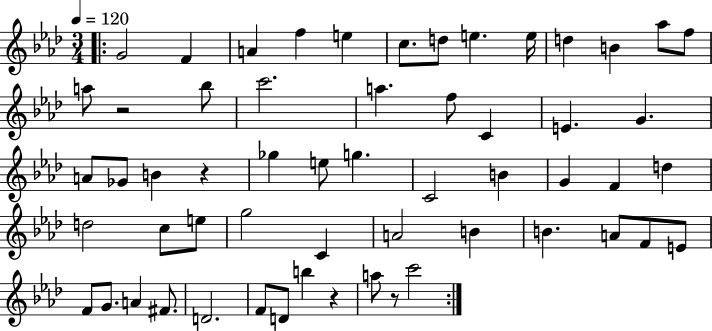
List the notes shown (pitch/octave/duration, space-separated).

G4/h F4/q A4/q F5/q E5/q C5/e. D5/e E5/q. E5/s D5/q B4/q Ab5/e F5/e A5/e R/h Bb5/e C6/h. A5/q. F5/e C4/q E4/q. G4/q. A4/e Gb4/e B4/q R/q Gb5/q E5/e G5/q. C4/h B4/q G4/q F4/q D5/q D5/h C5/e E5/e G5/h C4/q A4/h B4/q B4/q. A4/e F4/e E4/e F4/e G4/e. A4/q F#4/e. D4/h. F4/e D4/e B5/q R/q A5/e R/e C6/h